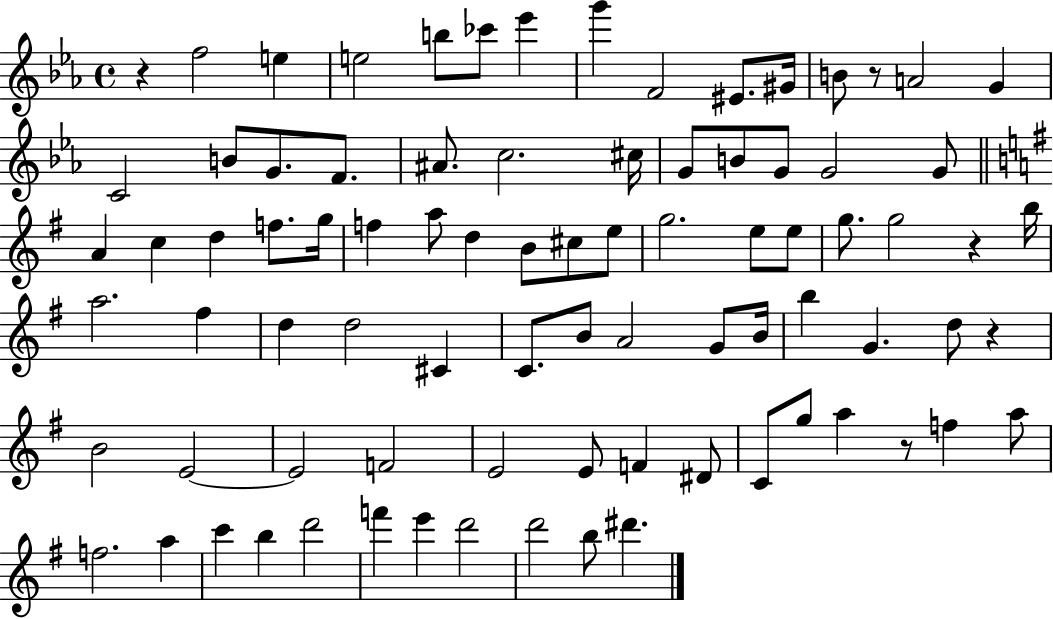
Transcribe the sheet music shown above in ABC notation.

X:1
T:
M:C
L:1/8
K:Eb
z2 f4 =e2 | =e4 =b _c' _e'2 | g'2 F4 ^E3/2 ^G/2 | =B z =A4 G2 |
C4 =B G3/2 F3/2 | ^A3/2 c6 ^c/2 | G =B G G4 G ||
K:Em
A2 c2 d2 =f3/2 g/2 | =f2 a d2 B ^c e | g6 e e | g3/2 g4 z2 b/2 |
a6 f2 | d2 d4 ^C2 | C3/2 B A4 G B/2 | b2 G3 d z2 |
B4 E4- | E4 =F4 | E4 E =F2 ^D | C g a2 z =f2 a |
=f6 a2 | c'2 b2 d'4 | =f'2 e'2 d'4 | d'4 b ^d'3 |]